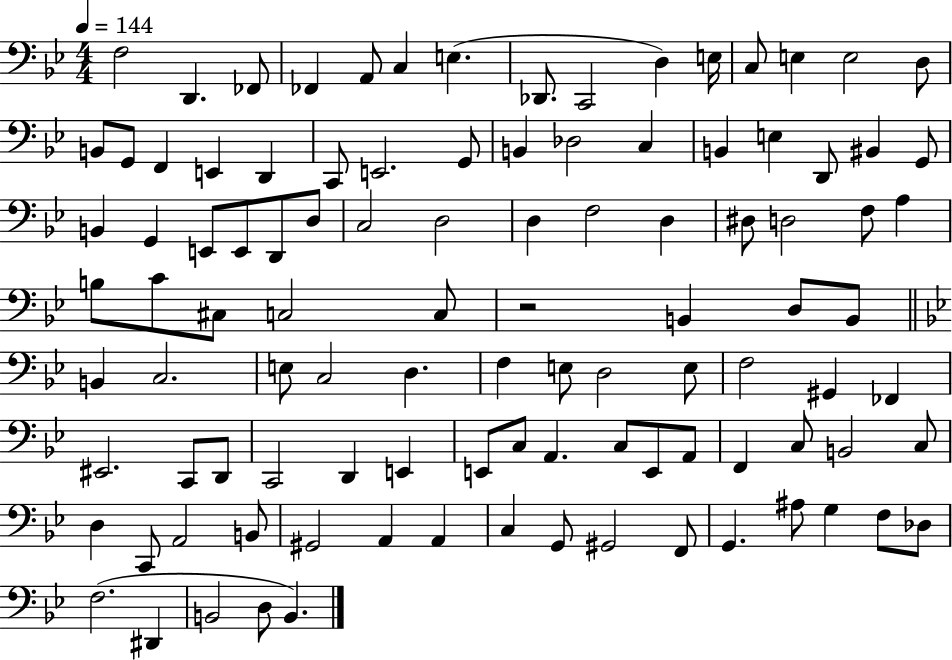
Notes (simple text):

F3/h D2/q. Fb2/e Fb2/q A2/e C3/q E3/q. Db2/e. C2/h D3/q E3/s C3/e E3/q E3/h D3/e B2/e G2/e F2/q E2/q D2/q C2/e E2/h. G2/e B2/q Db3/h C3/q B2/q E3/q D2/e B#2/q G2/e B2/q G2/q E2/e E2/e D2/e D3/e C3/h D3/h D3/q F3/h D3/q D#3/e D3/h F3/e A3/q B3/e C4/e C#3/e C3/h C3/e R/h B2/q D3/e B2/e B2/q C3/h. E3/e C3/h D3/q. F3/q E3/e D3/h E3/e F3/h G#2/q Fb2/q E#2/h. C2/e D2/e C2/h D2/q E2/q E2/e C3/e A2/q. C3/e E2/e A2/e F2/q C3/e B2/h C3/e D3/q C2/e A2/h B2/e G#2/h A2/q A2/q C3/q G2/e G#2/h F2/e G2/q. A#3/e G3/q F3/e Db3/e F3/h. D#2/q B2/h D3/e B2/q.